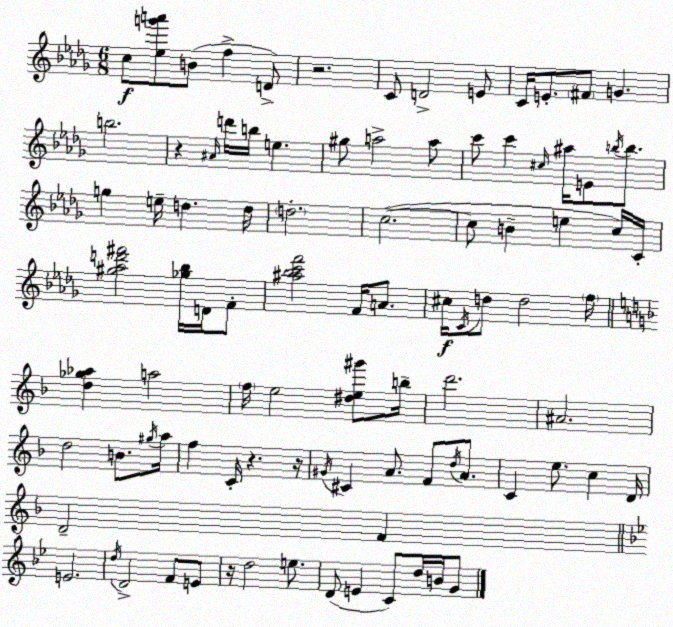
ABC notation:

X:1
T:
M:6/8
L:1/8
K:Bbm
!f!c [e=g'=a'] (=B !accent!f2 !accent!=D) | z6 | C !accent!=D4 =E | C/2 .=E3/2 ^F =G3 |
=b6 | z2 {^A/2} =d'/2 =b/2 =e3 | ^g !accent!=a4 =a | c' c'2 {^c/2} ^a/2 =E {/=b/2} =b3/2 |
=g2 !tenuto!=e/2 =d3 =d/2 | .=d6 | (c6- | c !tenuto!=B2 =e2 c/2) .C/2 |
[^ga=d'^f']4 [_gb]/2 =D/2 .=F | [^abc'f']4 F/2 =A3/2 | !f!^c/2 {/=C/2} =d =d4 f/2 ||
K:Dm
[d_g_a]2 =a4 | f/2 e4 [^de^g'] !tenuto!=b/2 | d'6 | ^A6 |
d4 =B3/2 {/^g/2} a/2 | f2 .C/2 z3 z/2 | {/^G/2} ^C2 A3/2 F {/d/2} A3/2 | C2 e3/2 c2 D/2 |
!tenuto!D4 F2 ||
K:Gm
=E6 | {/d/2} !accent!D4 F =E | z/2 d4 =e3/2 | (D =E2 C) d/2 =B/2 G |]